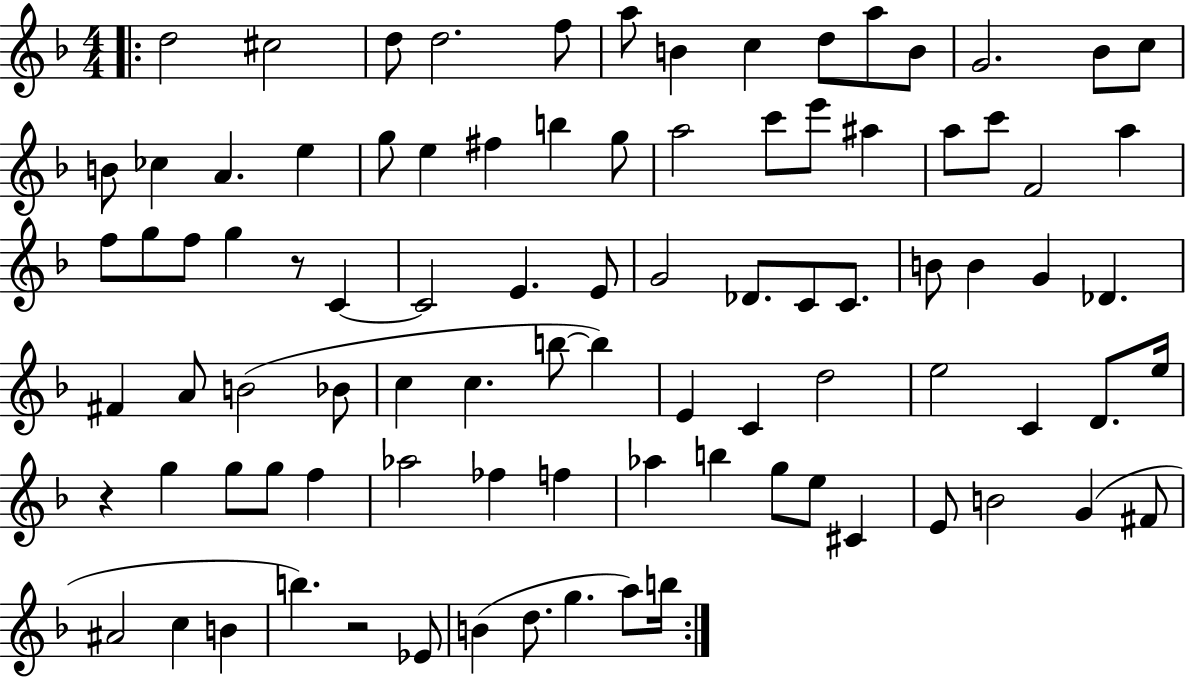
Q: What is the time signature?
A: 4/4